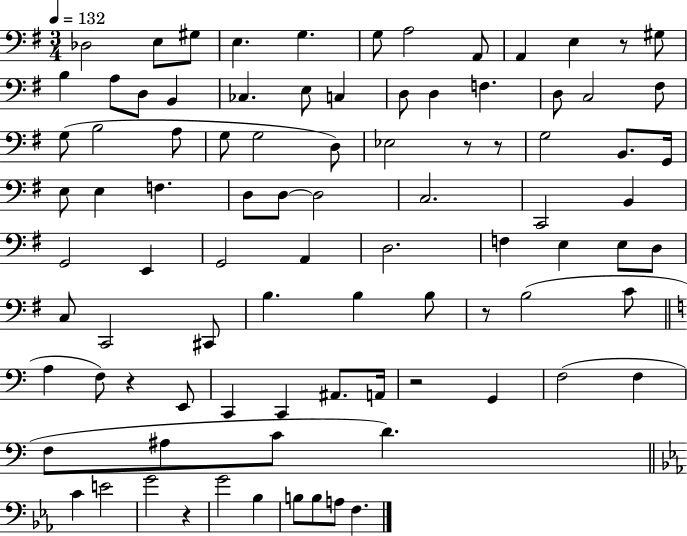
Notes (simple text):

Db3/h E3/e G#3/e E3/q. G3/q. G3/e A3/h A2/e A2/q E3/q R/e G#3/e B3/q A3/e D3/e B2/q Cb3/q. E3/e C3/q D3/e D3/q F3/q. D3/e C3/h F#3/e G3/e B3/h A3/e G3/e G3/h D3/e Eb3/h R/e R/e G3/h B2/e. G2/s E3/e E3/q F3/q. D3/e D3/e D3/h C3/h. C2/h B2/q G2/h E2/q G2/h A2/q D3/h. F3/q E3/q E3/e D3/e C3/e C2/h C#2/e B3/q. B3/q B3/e R/e B3/h C4/e A3/q F3/e R/q E2/e C2/q C2/q A#2/e. A2/s R/h G2/q F3/h F3/q F3/e A#3/e C4/e D4/q. C4/q E4/h G4/h R/q G4/h Bb3/q B3/e B3/e A3/e F3/q.